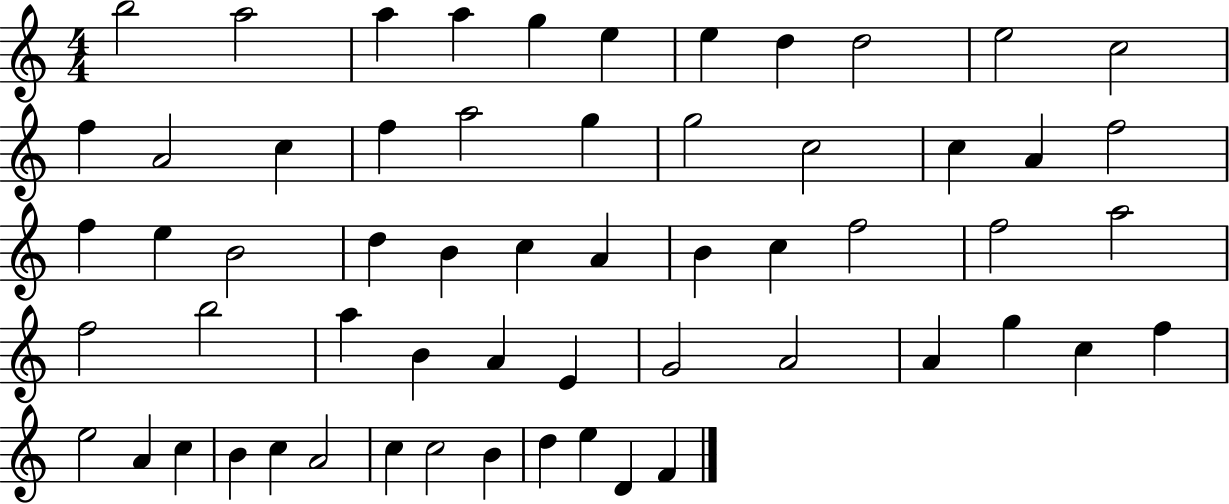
X:1
T:
M:4/4
L:1/8
K:C
b4 a4 | a2 a2 g2 e2 | e2 d2 d4 | e4 c4 |
f2 A4 c2 | f2 a4 g2 | g4 c4 | c2 A2 f4 |
f2 e2 B4 | d2 B2 c2 A2 | B2 c2 f4 | f4 a4 |
f4 b4 | a2 B2 A2 E2 | G4 A4 | A2 g2 c2 f2 |
e4 A2 c2 | B2 c2 A4 | c2 c4 B2 | d2 e2 D2 F2 |]